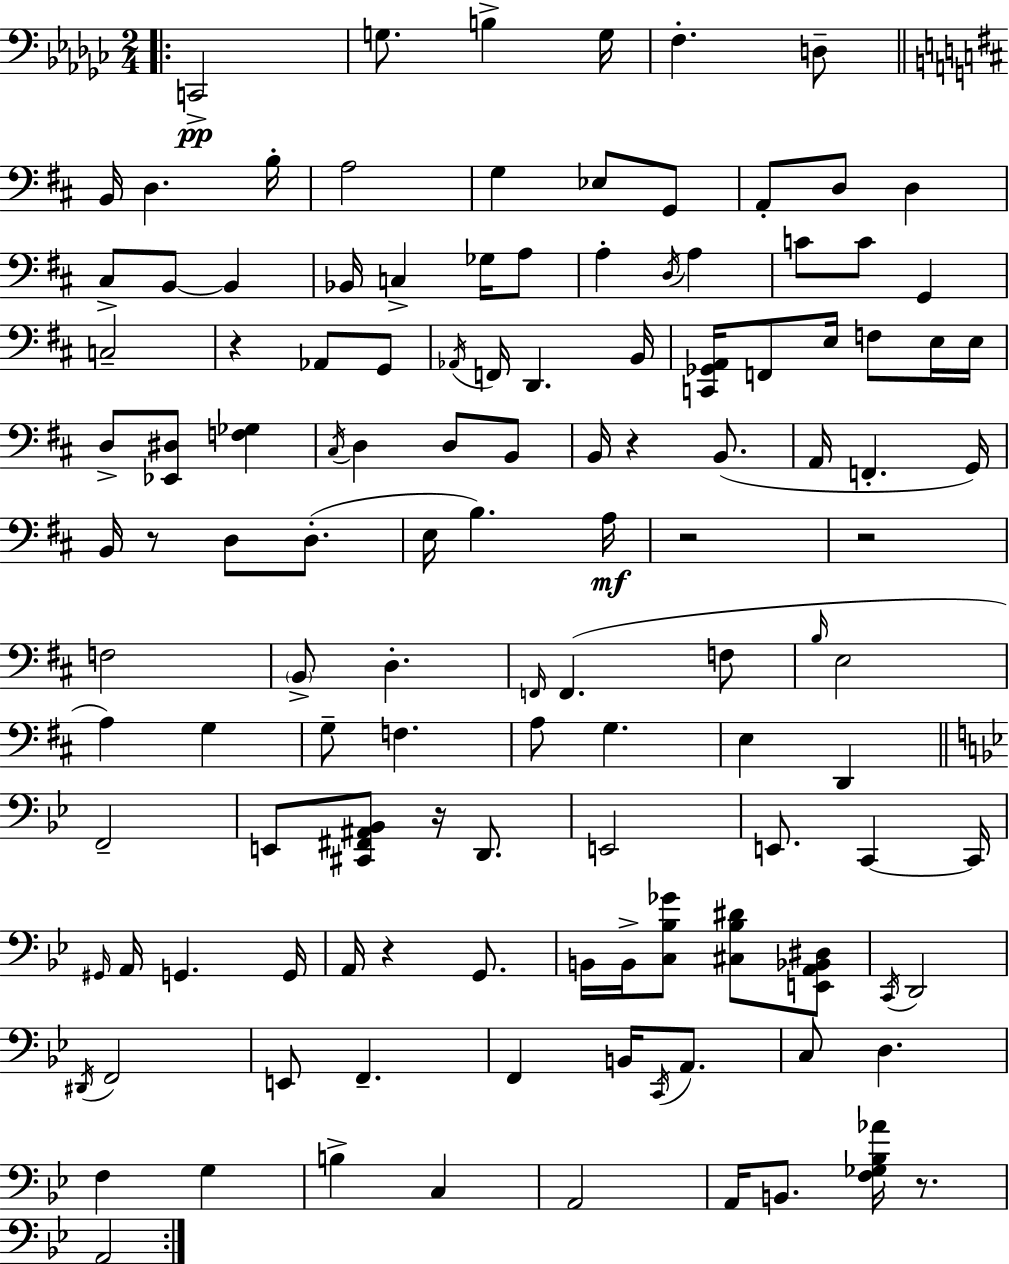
X:1
T:
M:2/4
L:1/8
K:Ebm clef=bass
|: !pp!!accent!=C,,4 | =G,3/2 !accent!=B,2 =G,/2 | .F,3 !tenuto!=D, ||
K:D clef=bass
B,,/2 D,3 .B,/2 | A,4 | G,2 _E, G,, | .A,, D, D,2 |
!accent!C, B,,- B,,2 | _B,,/2 !accent!=C,2 _G,/2 A, | .A,2 {/D,/2} A,2 | =C =C G,,2 |
!tenuto!=C,4 | z2 _A,, G,, | {/_A,,/2} =F,,/2 D,,3 B,,/2 | [=C,,_G,,A,,]/2 =F,, E,/2 =F, E,/2 E,/2 |
!accent!D, [_E,,^D,] [=F,_G,]2 | {/C,/2} D,2 D, B,, | B,,/2 z2 (B,,3/2 | A,,/2 .=F,,3 G,,/2) |
B,,/2 z D, (.D,3/2 | E,/2 B,3) !mf!A,/2 | z4 | z4 |
=F,4 | !accent!B,, .D,3 | {=F,,/2} (=F,,3 =F, | {B,/2} E,4 |
A,2) G,2 | !tenuto!G, =F,3 | A, G,3 | E,2 D,,2 ||
K:Gm clef=bass
!tenuto!F,,4 | =E,, [^C,,^F,,^A,,B,,] z/2 D,,3/2 | =E,,4 | =E,,3/2 C,,2- C,,/2 |
{^G,,/2} A,,/2 =G,,3 =G,,/2 | A,,/2 z2 G,,3/2 | =B,,/2 !accent!=B,,/2 [C,_B,_G] [^C,_B,^D] [=E,,A,,_B,,^D,] | {/C,,/2} D,,4 |
{/^D,,/2} F,,4 | =E,, !tenuto!F,,3 | F,,2 =B,,/2 {/C,,/2} A,,3/2 | C, D,3 |
F,2 G,2 | !accent!=B,2 C,2 | A,,4 | A,,/2 =B,,3/2 [F,_G,_B,_A]/2 z3/2 |
A,,4 :|